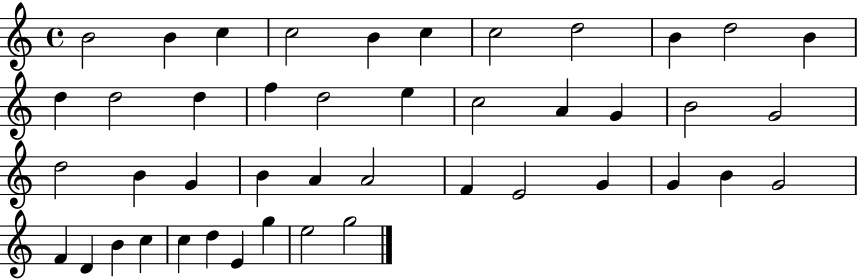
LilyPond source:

{
  \clef treble
  \time 4/4
  \defaultTimeSignature
  \key c \major
  b'2 b'4 c''4 | c''2 b'4 c''4 | c''2 d''2 | b'4 d''2 b'4 | \break d''4 d''2 d''4 | f''4 d''2 e''4 | c''2 a'4 g'4 | b'2 g'2 | \break d''2 b'4 g'4 | b'4 a'4 a'2 | f'4 e'2 g'4 | g'4 b'4 g'2 | \break f'4 d'4 b'4 c''4 | c''4 d''4 e'4 g''4 | e''2 g''2 | \bar "|."
}